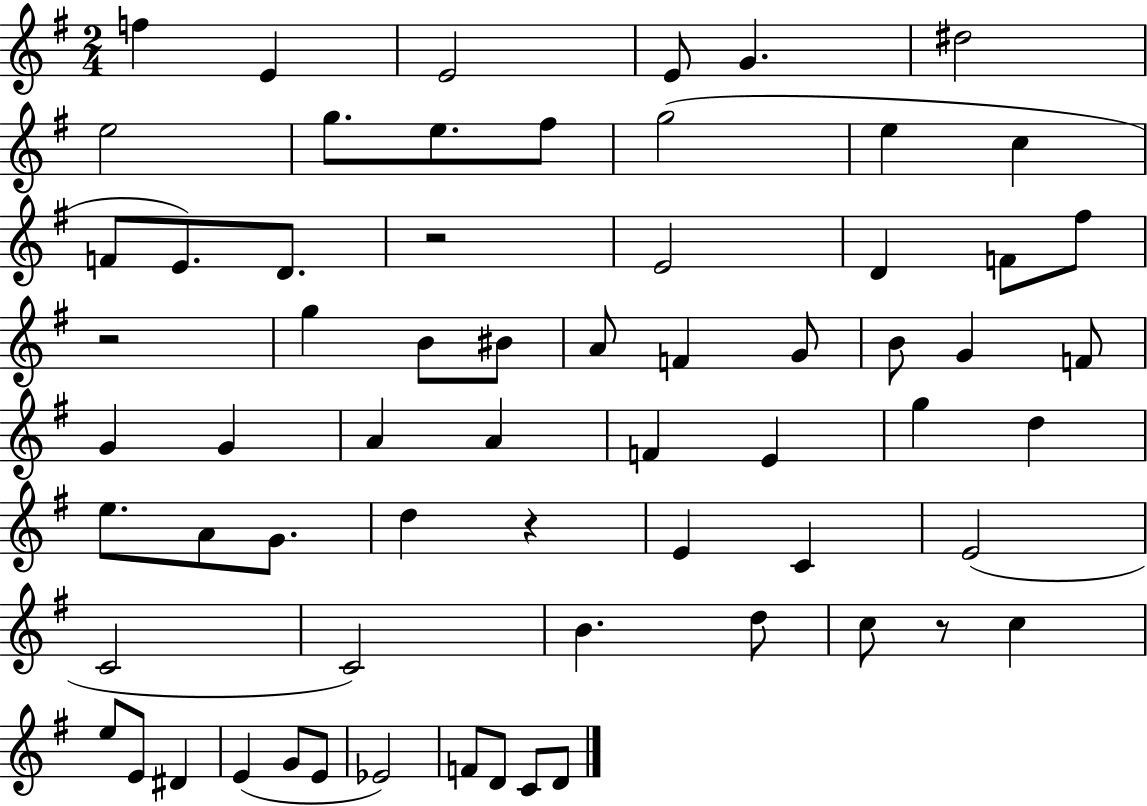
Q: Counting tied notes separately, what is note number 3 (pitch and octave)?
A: E4